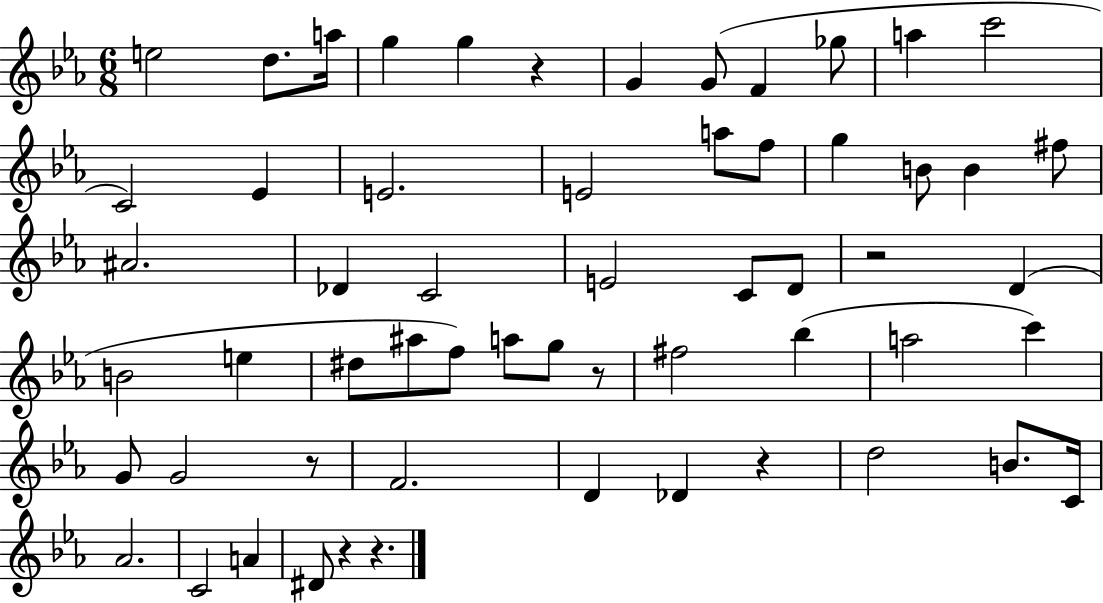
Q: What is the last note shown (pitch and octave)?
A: D#4